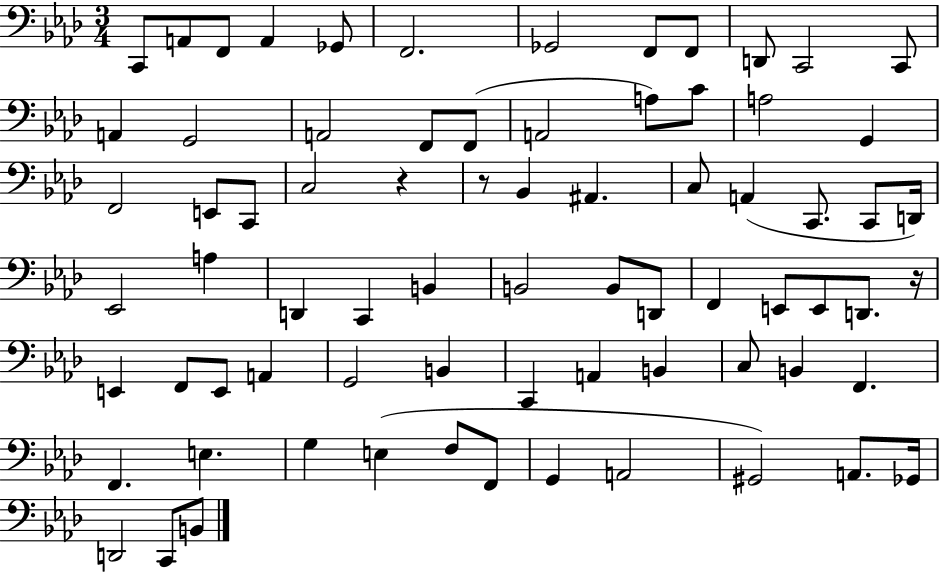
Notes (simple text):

C2/e A2/e F2/e A2/q Gb2/e F2/h. Gb2/h F2/e F2/e D2/e C2/h C2/e A2/q G2/h A2/h F2/e F2/e A2/h A3/e C4/e A3/h G2/q F2/h E2/e C2/e C3/h R/q R/e Bb2/q A#2/q. C3/e A2/q C2/e. C2/e D2/s Eb2/h A3/q D2/q C2/q B2/q B2/h B2/e D2/e F2/q E2/e E2/e D2/e. R/s E2/q F2/e E2/e A2/q G2/h B2/q C2/q A2/q B2/q C3/e B2/q F2/q. F2/q. E3/q. G3/q E3/q F3/e F2/e G2/q A2/h G#2/h A2/e. Gb2/s D2/h C2/e B2/e